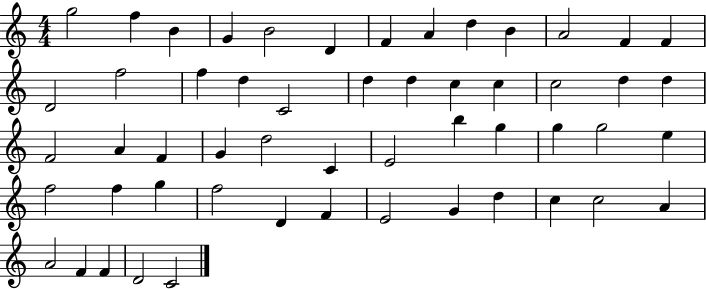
X:1
T:
M:4/4
L:1/8
K:C
g4 f2 B2 | G2 B4 D2 | F2 A2 d2 B2 | A4 F2 F2 |
D4 f4 | f2 d2 C4 | d2 d2 c2 c2 | c4 d2 d2 |
F4 A2 F2 | G2 d4 C2 | E4 b2 g2 | g2 g4 e2 |
f4 f2 g2 | f4 D2 F2 | E4 G2 d2 | c2 c4 A2 |
A4 F2 F2 | D4 C4 |]